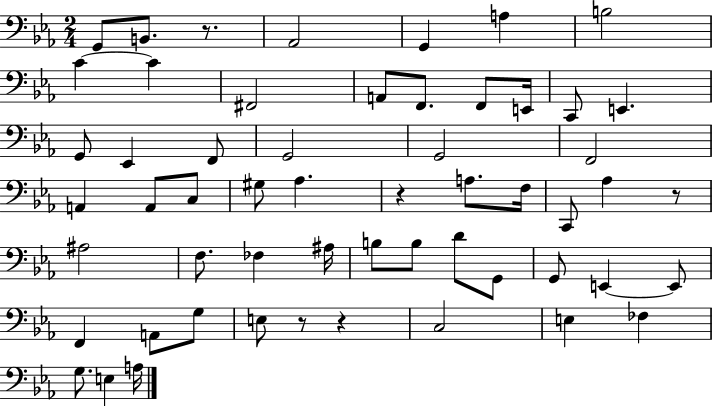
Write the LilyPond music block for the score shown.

{
  \clef bass
  \numericTimeSignature
  \time 2/4
  \key ees \major
  g,8 b,8. r8. | aes,2 | g,4 a4 | b2 | \break c'4~ c'4 | fis,2 | a,8 f,8. f,8 e,16 | c,8 e,4. | \break g,8 ees,4 f,8 | g,2 | g,2 | f,2 | \break a,4 a,8 c8 | gis8 aes4. | r4 a8. f16 | c,8 aes4 r8 | \break ais2 | f8. fes4 ais16 | b8 b8 d'8 g,8 | g,8 e,4~ e,8 | \break f,4 a,8 g8 | e8 r8 r4 | c2 | e4 fes4 | \break g8. e4 a16 | \bar "|."
}